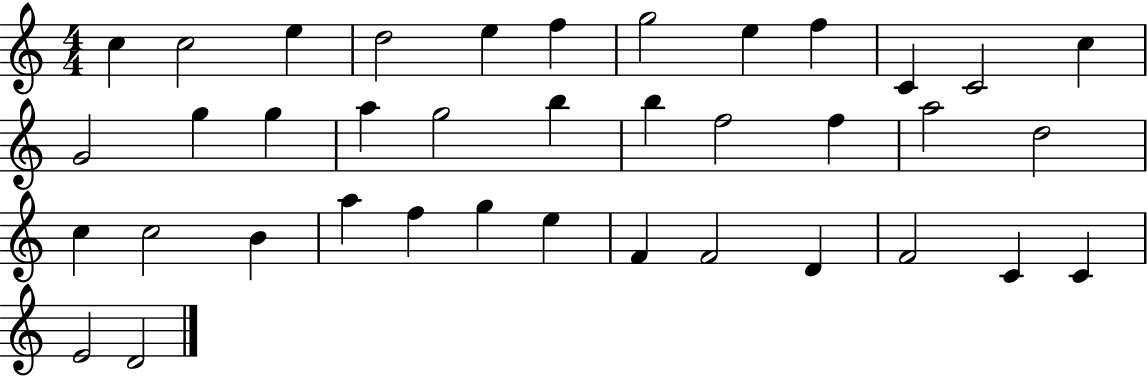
C5/q C5/h E5/q D5/h E5/q F5/q G5/h E5/q F5/q C4/q C4/h C5/q G4/h G5/q G5/q A5/q G5/h B5/q B5/q F5/h F5/q A5/h D5/h C5/q C5/h B4/q A5/q F5/q G5/q E5/q F4/q F4/h D4/q F4/h C4/q C4/q E4/h D4/h